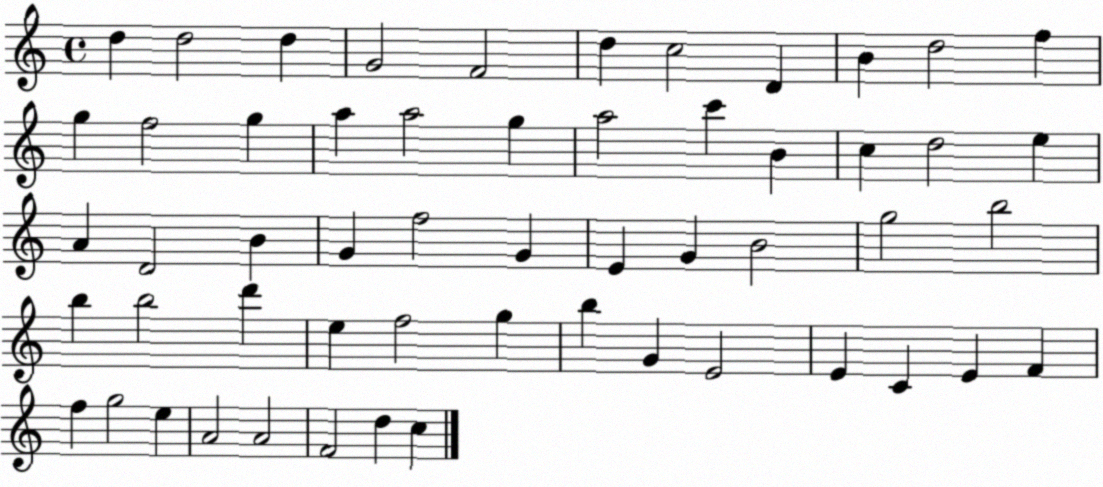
X:1
T:
M:C
L:1/8
K:C
d2 d4 d2 | G4 F4 | d2 c4 D2 | B2 d4 f2 |
g2 f4 g2 | a2 a4 g2 | a4 c'2 B2 | c2 d4 e2 |
A2 D4 B2 | G2 f4 G2 | E2 G2 B4 | g4 b4 |
b2 b4 d'2 | e2 f4 g2 | b2 G2 E4 | E2 C2 E2 F2 |
f2 g4 e2 | A4 A4 | F4 d2 c2 |]